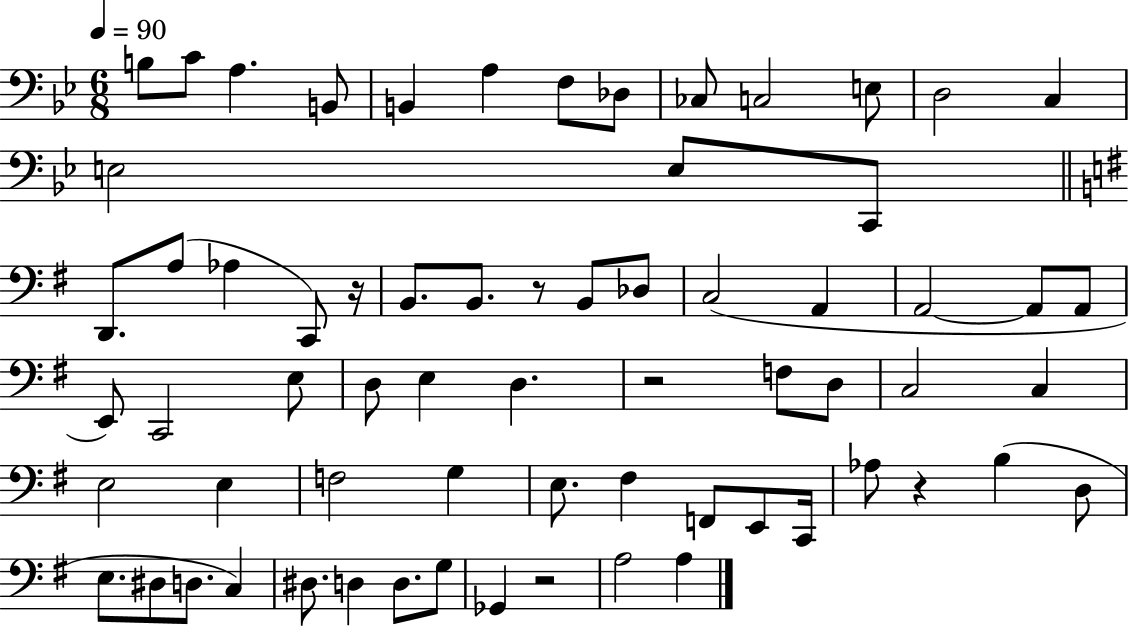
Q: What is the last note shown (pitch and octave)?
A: A3